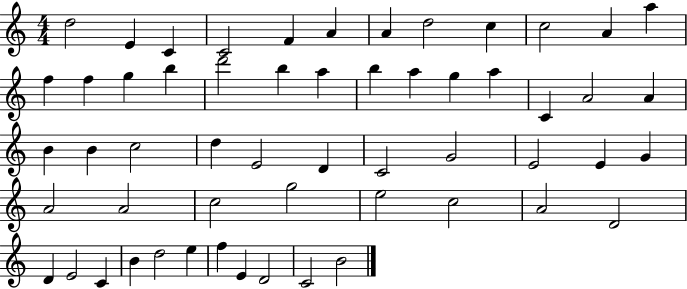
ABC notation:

X:1
T:
M:4/4
L:1/8
K:C
d4 E2 C2 | C4 F2 A2 | A2 d4 c2 | c4 A2 a2 |
f2 f2 g2 b2 | d'4 b2 a2 | b2 a2 g2 a2 | C2 A4 A2 |
B2 B2 c4 | d2 E4 D2 | C4 G4 | E4 E2 G2 |
A4 A4 | c4 g4 | e4 c4 | A4 D4 |
D2 E4 C2 | B2 d4 e2 | f2 E2 D4 | C4 B4 |]